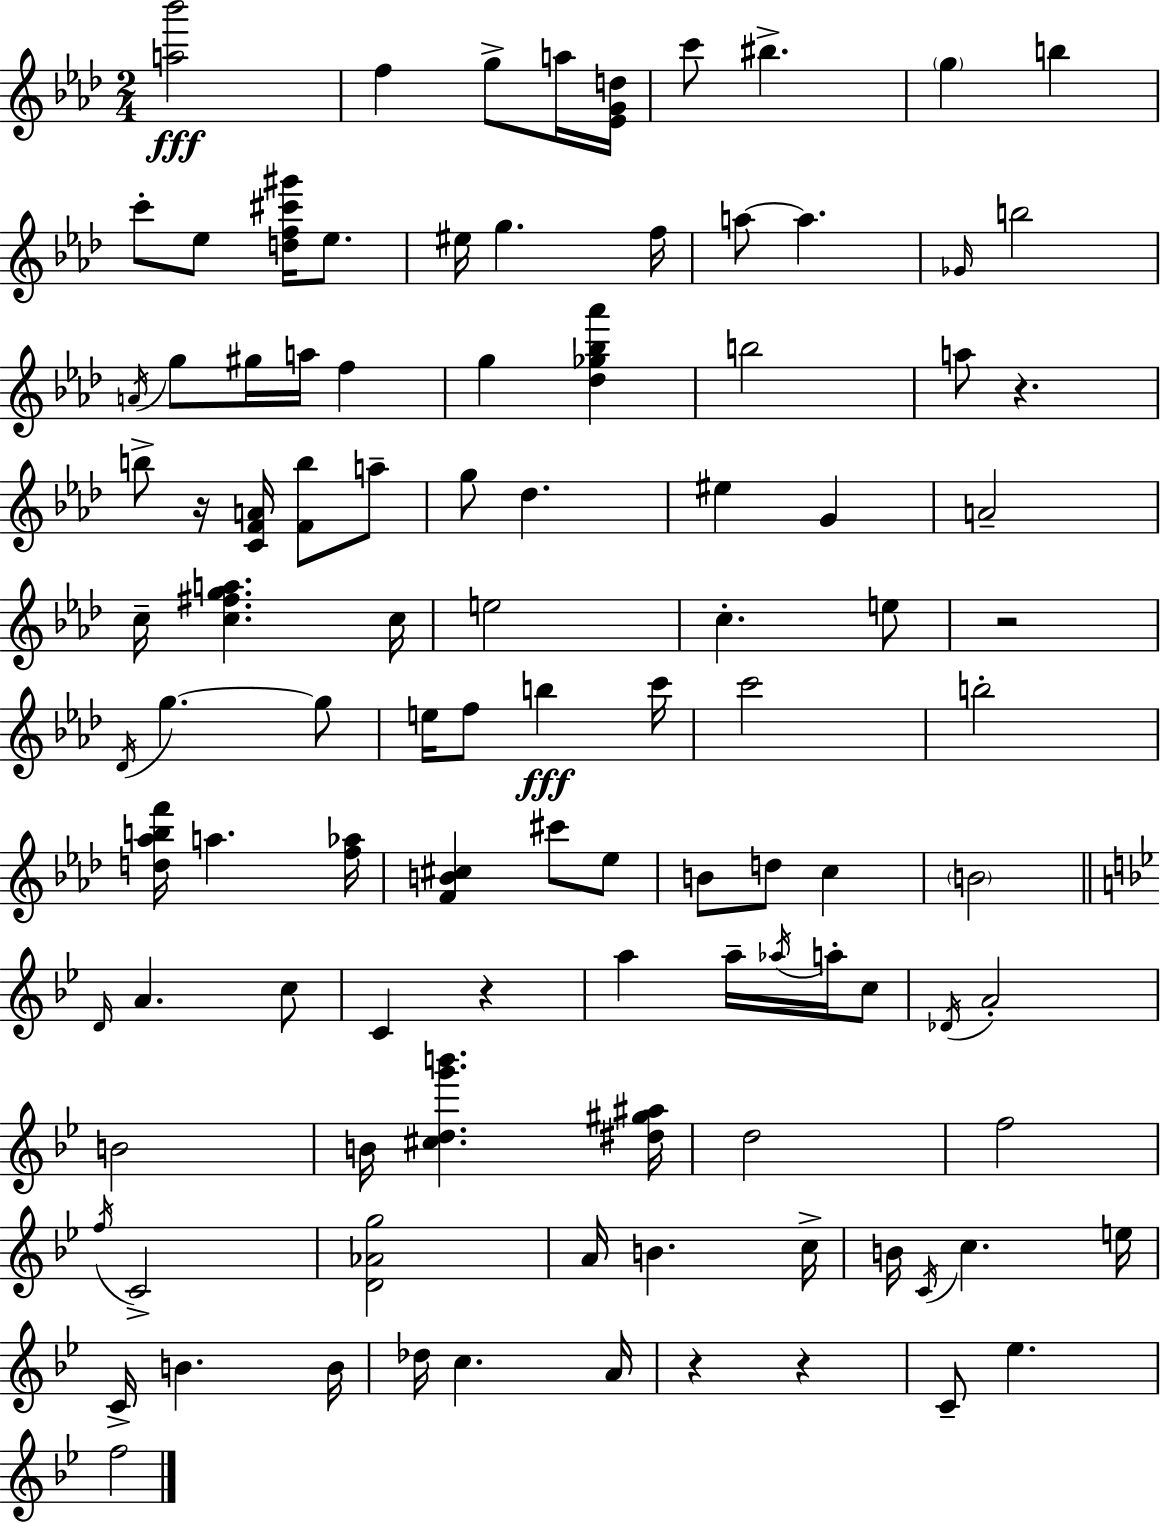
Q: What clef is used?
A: treble